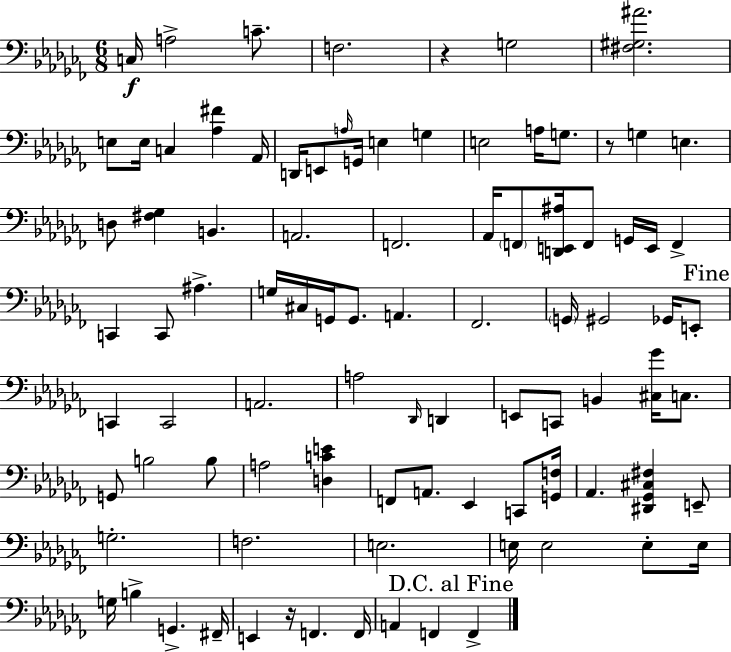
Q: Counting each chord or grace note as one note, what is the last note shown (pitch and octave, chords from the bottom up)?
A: F2